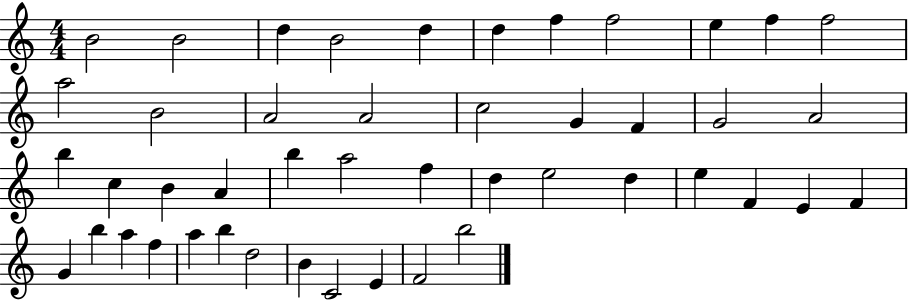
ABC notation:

X:1
T:
M:4/4
L:1/8
K:C
B4 B4 | d2 B4 d2 | d2 f2 f4 | e2 f2 f4 |
a4 B4 | A4 A4 | c4 G2 F2 | G4 A4 |
b2 c2 B2 A2 | b2 a4 f2 | d2 e4 d2 | e2 F2 E2 F2 |
G2 b2 a2 f2 | a2 b2 d4 | B2 C4 E2 | F4 b4 |]